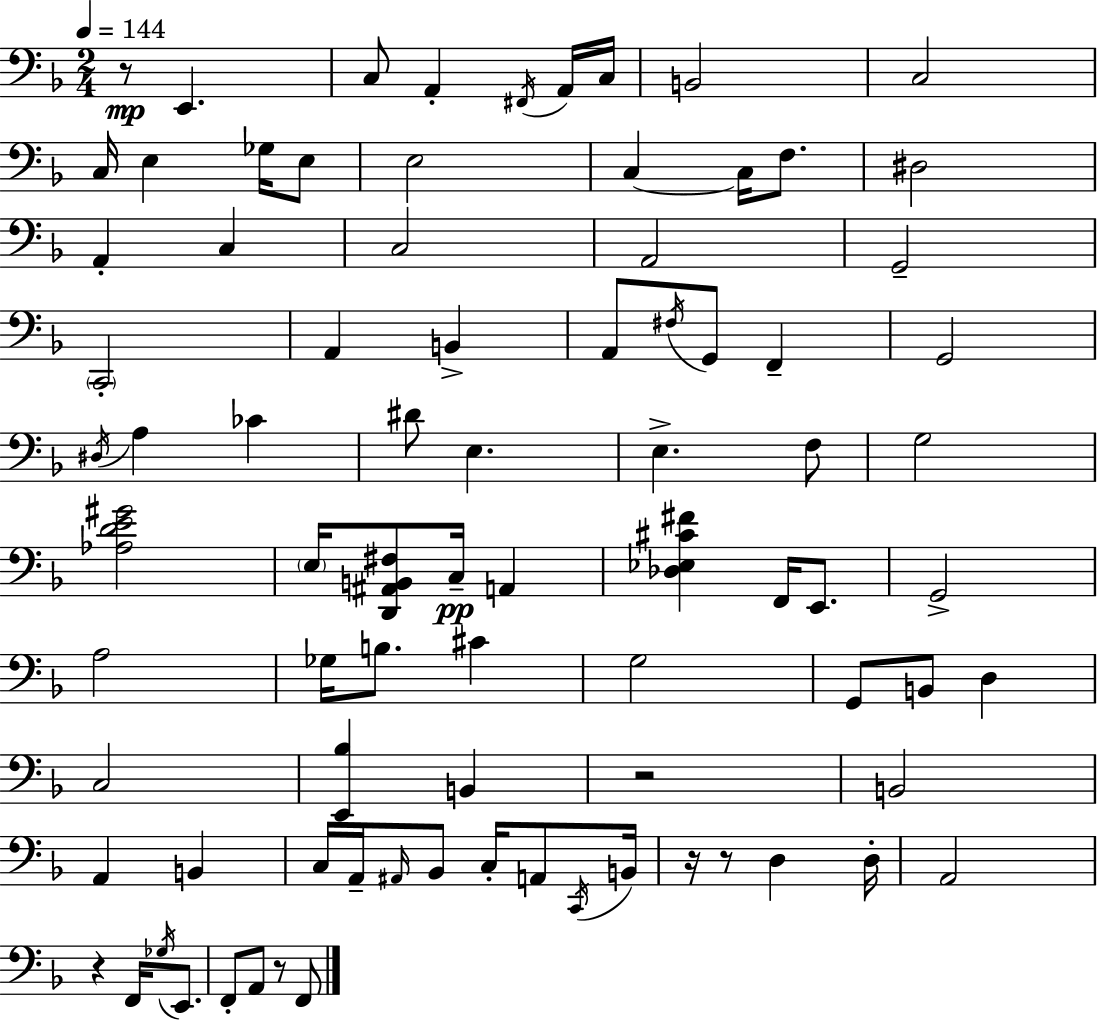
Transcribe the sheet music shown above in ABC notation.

X:1
T:
M:2/4
L:1/8
Q:1/4=144
K:Dm clef=bass
!mp!z E,,3 | C, .A,,2 {/^F,,/2} A,,/2 C,/2 | =B,,4 | C,4 |
C,/2 E,2 _G,/2 E, | E,4 | C,2- C,/2 F,3/2 | ^D,4 |
.A,,2 C,2 | C,4 | A,,4 | !tenuto!G,,4 |
.C,,4 | A,,2 !accent!=B,,2 | A,, {/^F,/2} G,, !tenuto!=F,,2 | G,,4 |
{/^D,/2} A,2 _C2 | ^D E,3 | !accent!E,3 F, | G,4 |
[_A,DE^G]4 | E,/2 [D,,^A,,=B,,^F,] !pp!!tenuto!C,/2 =A,,2 | [_D,_E,^C^F]2 =F,,/2 =E,,3/2 | !accent!G,,4 |
A,4 | _G,/2 =B,3/2 ^C2 | G,4 | G,, =B,, D,2 |
C,4 | [E,,B,]2 =B,,2 | z4 | =B,,4 |
A,,2 =B,,2 | C,/2 !tenuto!A,,/2 {^A,,/2} B,, .C,/2 =A,, {/C,,/2} =B,,/2 | z/2 z D,2 .D,/2 | A,,4 |
z2 F,,/2 {/_G,/2} E,,3/2 | .F,, A,, z F,, |]